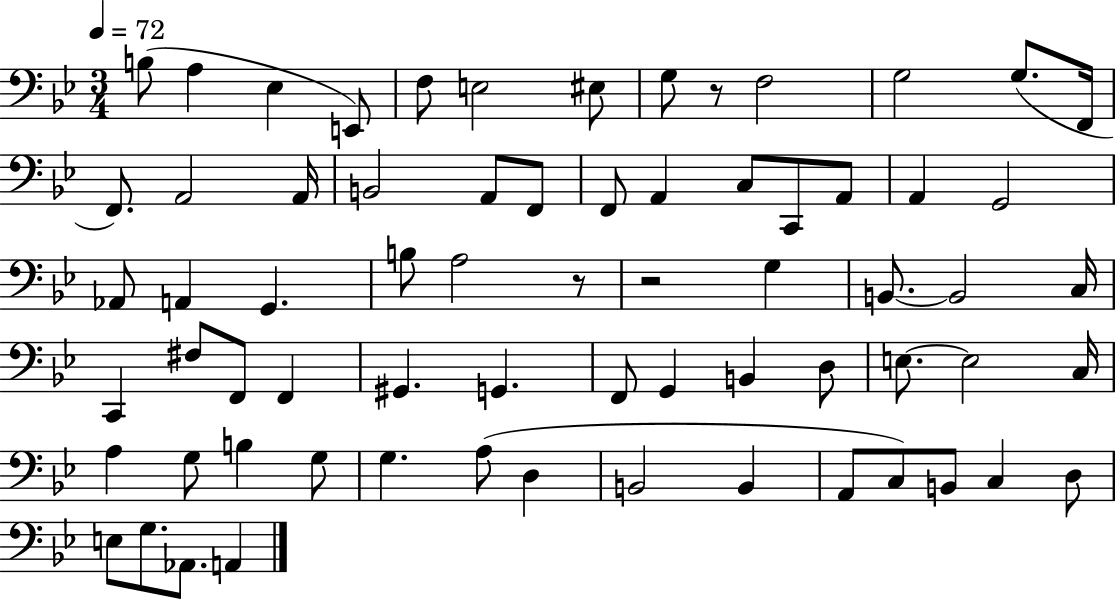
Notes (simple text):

B3/e A3/q Eb3/q E2/e F3/e E3/h E#3/e G3/e R/e F3/h G3/h G3/e. F2/s F2/e. A2/h A2/s B2/h A2/e F2/e F2/e A2/q C3/e C2/e A2/e A2/q G2/h Ab2/e A2/q G2/q. B3/e A3/h R/e R/h G3/q B2/e. B2/h C3/s C2/q F#3/e F2/e F2/q G#2/q. G2/q. F2/e G2/q B2/q D3/e E3/e. E3/h C3/s A3/q G3/e B3/q G3/e G3/q. A3/e D3/q B2/h B2/q A2/e C3/e B2/e C3/q D3/e E3/e G3/e. Ab2/e. A2/q